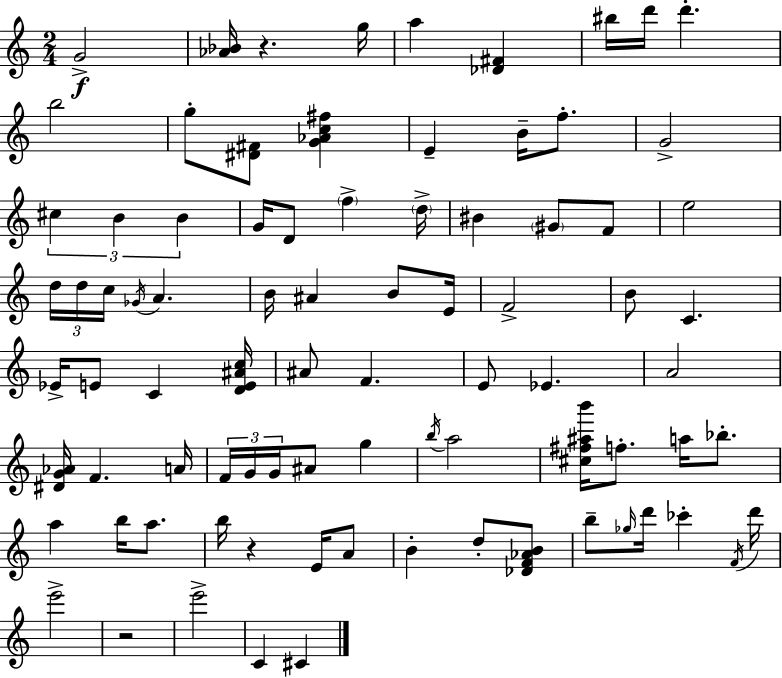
{
  \clef treble
  \numericTimeSignature
  \time 2/4
  \key a \minor
  g'2->\f | <aes' bes'>16 r4. g''16 | a''4 <des' fis'>4 | bis''16 d'''16 d'''4.-. | \break b''2 | g''8-. <dis' fis'>8 <g' aes' c'' fis''>4 | e'4-- b'16-- f''8.-. | g'2-> | \break \tuplet 3/2 { cis''4 b'4 b'4 } | g'16 d'8 \parenthesize f''4-> \parenthesize d''16-> | bis'4 \parenthesize gis'8 f'8 | e''2 | \break \tuplet 3/2 { d''16 d''16 c''16 } \acciaccatura { ges'16 } a'4. | b'16 ais'4 b'8 e'16 | f'2-> | b'8 c'4. | \break ees'16-> e'8 c'4 <d' e' ais' c''>16 | ais'8 f'4. | e'8 ees'4. | a'2 | \break <dis' g' aes'>16 f'4. a'16 | \tuplet 3/2 { f'16 g'16 g'16 } ais'8 g''4 | \acciaccatura { b''16 } a''2 | <cis'' fis'' ais'' b'''>16 f''8.-. a''16 bes''8.-. | \break a''4 b''16 a''8. | b''16 r4 e'16 a'8 | b'4-. d''8-. <des' f' aes' b'>8 | b''8-- \grace { ges''16 } d'''16 ces'''4-. \acciaccatura { f'16 } d'''16 | \break e'''2-> | r2 | e'''2-> | c'4 cis'4 | \break \bar "|."
}